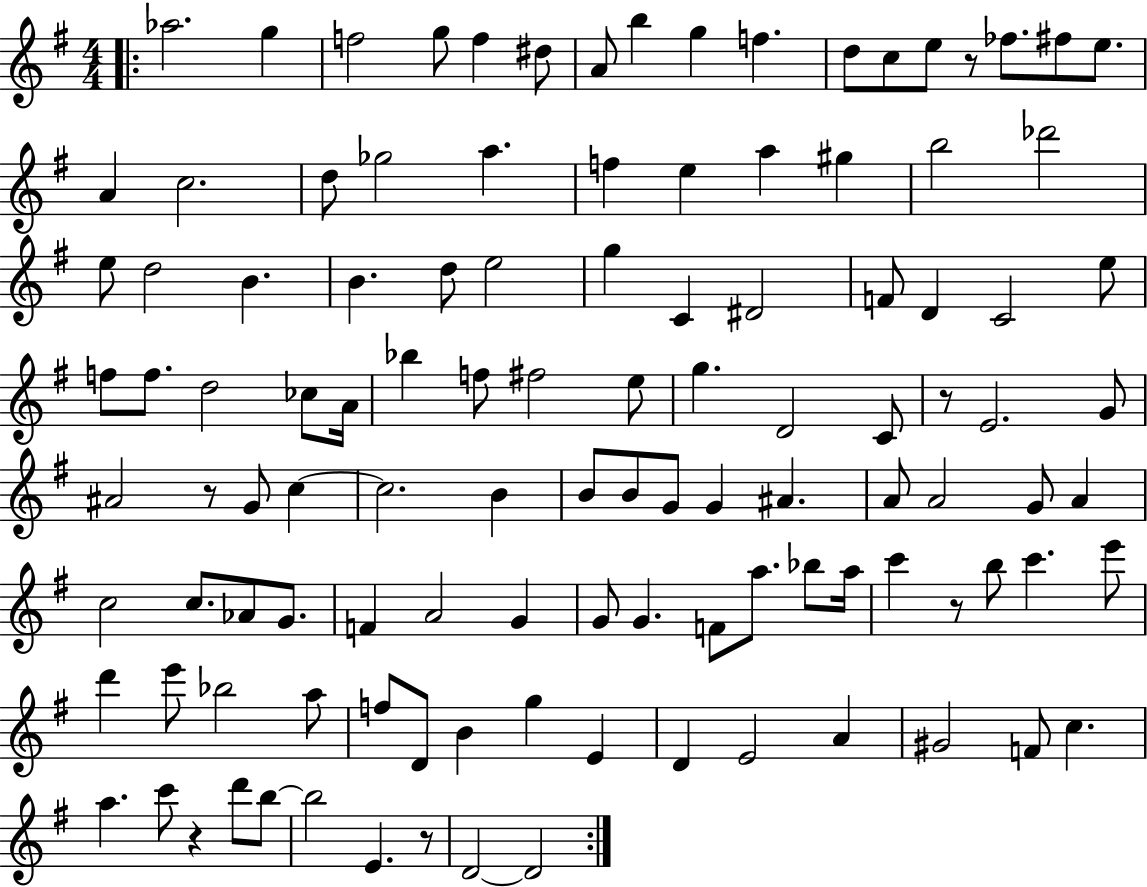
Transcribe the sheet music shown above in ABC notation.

X:1
T:
M:4/4
L:1/8
K:G
|: _a6 g2 | =f4 g =f2 ^d | A b2 g2 =f3 | d c e z _f3/2 ^f e3/2 |
A2 c6 | d _g4 a3 | =f2 e2 a2 ^g2 | b4 _d'4 |
e d4 B3 | B3 d e4 | g2 C2 ^D4 | =F D2 C4 e |
=f =f3/2 d4 _c A/2 | _b2 =f ^f4 e | g3 D4 C | z E6 G |
^A4 z G c2- | c6 B2 | B B G G2 ^A3 | A A4 G A2 |
c4 c3/2 _A G3/2 | =F2 A4 G2 | G G3 =F a3/2 _b a/2 | c'2 z b c'3 e' |
d'2 e' _b4 a | =f D B2 g2 E2 | D2 E4 A2 | ^G4 =F c3 |
a3 c' z2 d' b- | b4 E3 z | D4- D4 :|